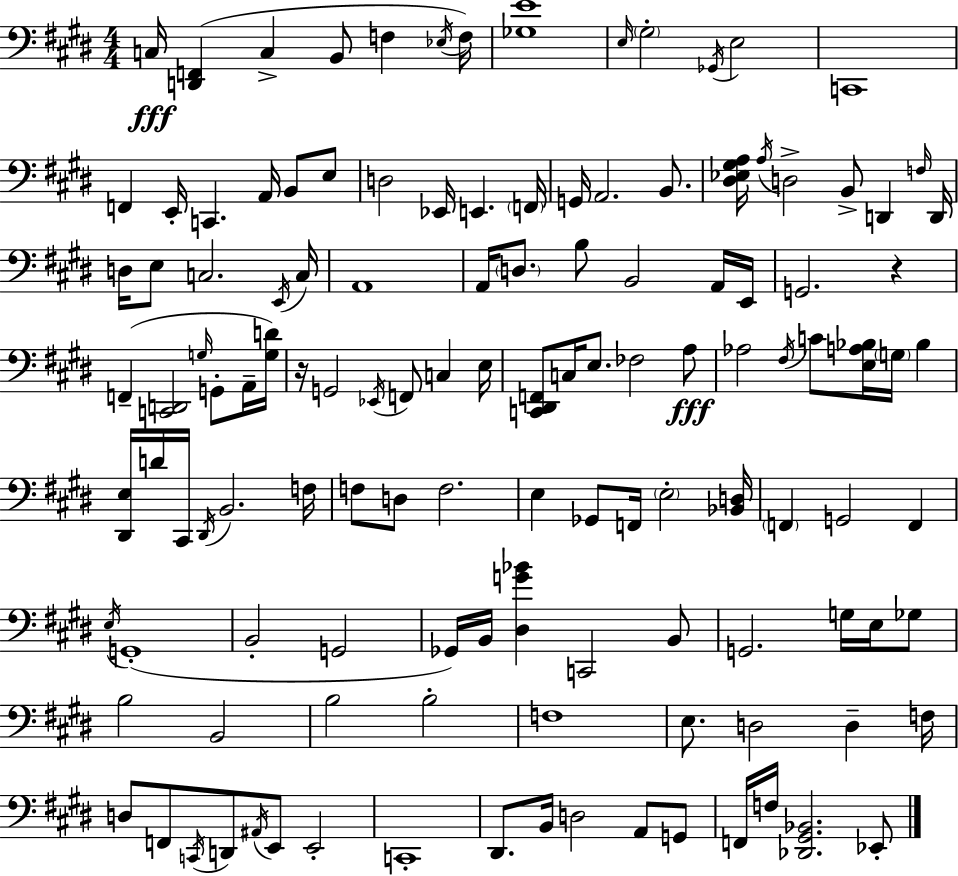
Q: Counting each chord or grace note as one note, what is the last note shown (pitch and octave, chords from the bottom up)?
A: Eb2